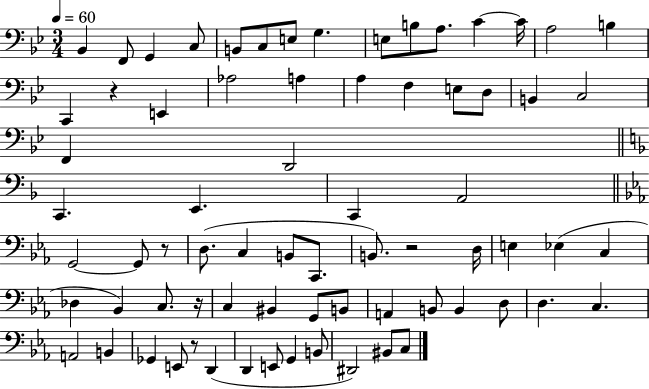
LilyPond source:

{
  \clef bass
  \numericTimeSignature
  \time 3/4
  \key bes \major
  \tempo 4 = 60
  bes,4 f,8 g,4 c8 | b,8 c8 e8 g4. | e8 b8 a8. c'4~ c'16 | a2 b4 | \break c,4 r4 e,4 | aes2 a4 | a4 f4 e8 d8 | b,4 c2 | \break f,4 d,2 | \bar "||" \break \key d \minor c,4. e,4. | c,4 a,2 | \bar "||" \break \key c \minor g,2~ g,8 r8 | d8.( c4 b,8 c,8. | b,8.) r2 d16 | e4 ees4( c4 | \break des4 bes,4) c8. r16 | c4 bis,4 g,8 b,8 | a,4 b,8 b,4 d8 | d4. c4. | \break a,2 b,4 | ges,4 e,8 r8 d,4( | d,4 e,8 g,4 b,8 | dis,2) bis,8 c8 | \break \bar "|."
}